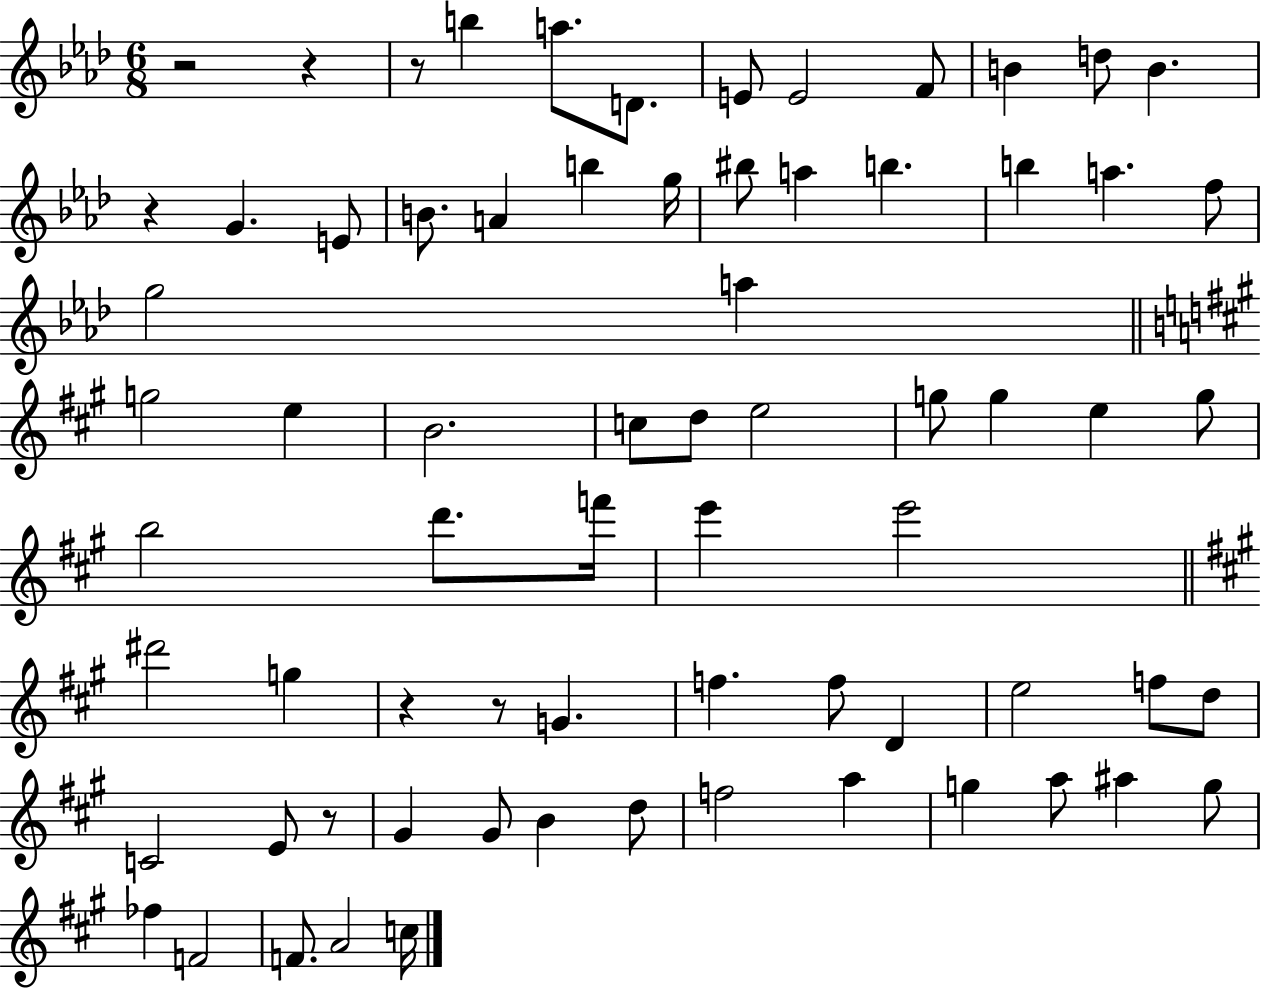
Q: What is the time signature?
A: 6/8